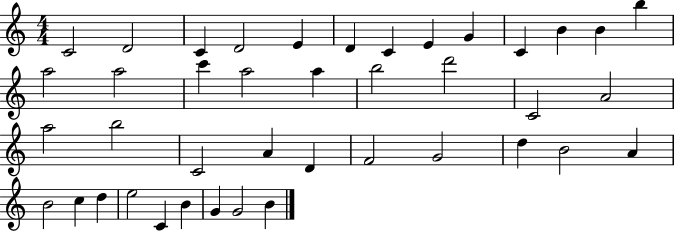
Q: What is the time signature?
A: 4/4